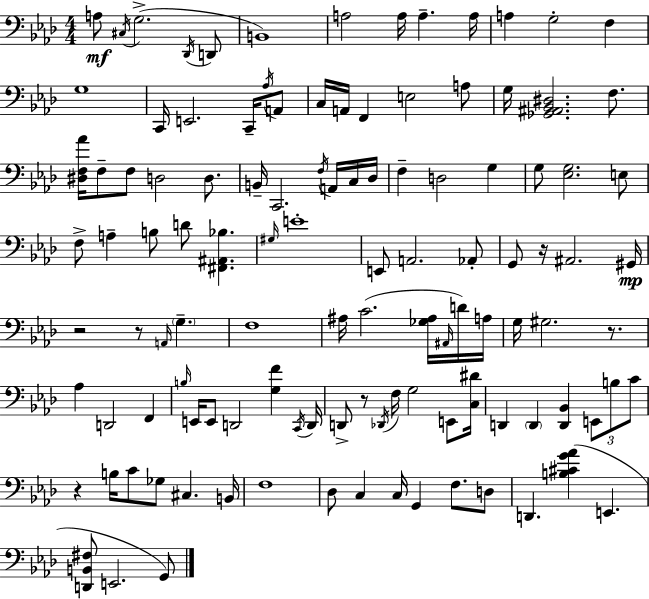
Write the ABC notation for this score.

X:1
T:
M:4/4
L:1/8
K:Fm clef=bass
!mf!=A, {/^C,/2} (!accent!G,6 {/D,,/2} =D,, | =B,,8) | =A,4 =A,/2 !tenuto!=A,3 =A,/2 | =A,2 .G,4 F,2 |
G,8 | C,,/2 =E,,6 !tenuto!C,,/2 {/A,/2} =A,, | C,/2 =A,,/2 F,,2 =E,4 =A, | G,/2 [_G,,^A,,B,,^D,]6 F,3/2 |
[^D,F,A]/2 !tenuto!F, F, =D,4 =D,3/2 | !tenuto!=B,,/2 C,,6 {/F,/2} =A,,/2 C,/2 D,/2 | !tenuto!F,2 =D,4 G,2 | G, [E,G,]6 =E, |
!accent!F, !tenuto!=A,2 =B, =D [^F,,^A,,_B,]3 | {^G,/2} .=E8 | =E,, =A,,6 ._A,, | G,, z/2 ^A,,6 !mp!^G,,/2 |
z4 z {=A,,/2} !tenuto!G,3 | F,8 | ^A,/2 (C6 [_G,^A,]/2 {^A,,/2} =D/2) =A,/2 | G,/2 ^G,6 z3/2 |
A,2 =D,,4 F,,2 | {=B,/2} =E,,/2 =E,, =D,,4 [G,F]2 {/C,,/2} =D,,/2 | !accent!=D,, z {/_D,,/2} F,/2 G,4 =E,, [C,^D]/2 | =D,,2 =D,,2 [=D,,B,,]2 (3=E,, =B, C |
z2 =B,/2 C _G, ^C,3 =B,,/2 | F,8 | D, C,2 C,/2 G,,2 F,3/2 =D, | =D,,3 ([=B,^CGA]2 =E,,3 |
[=D,,=B,,^F,] =E,,6 G,,) |]